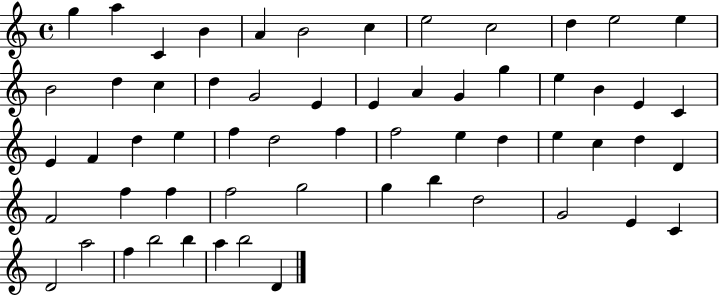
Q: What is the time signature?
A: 4/4